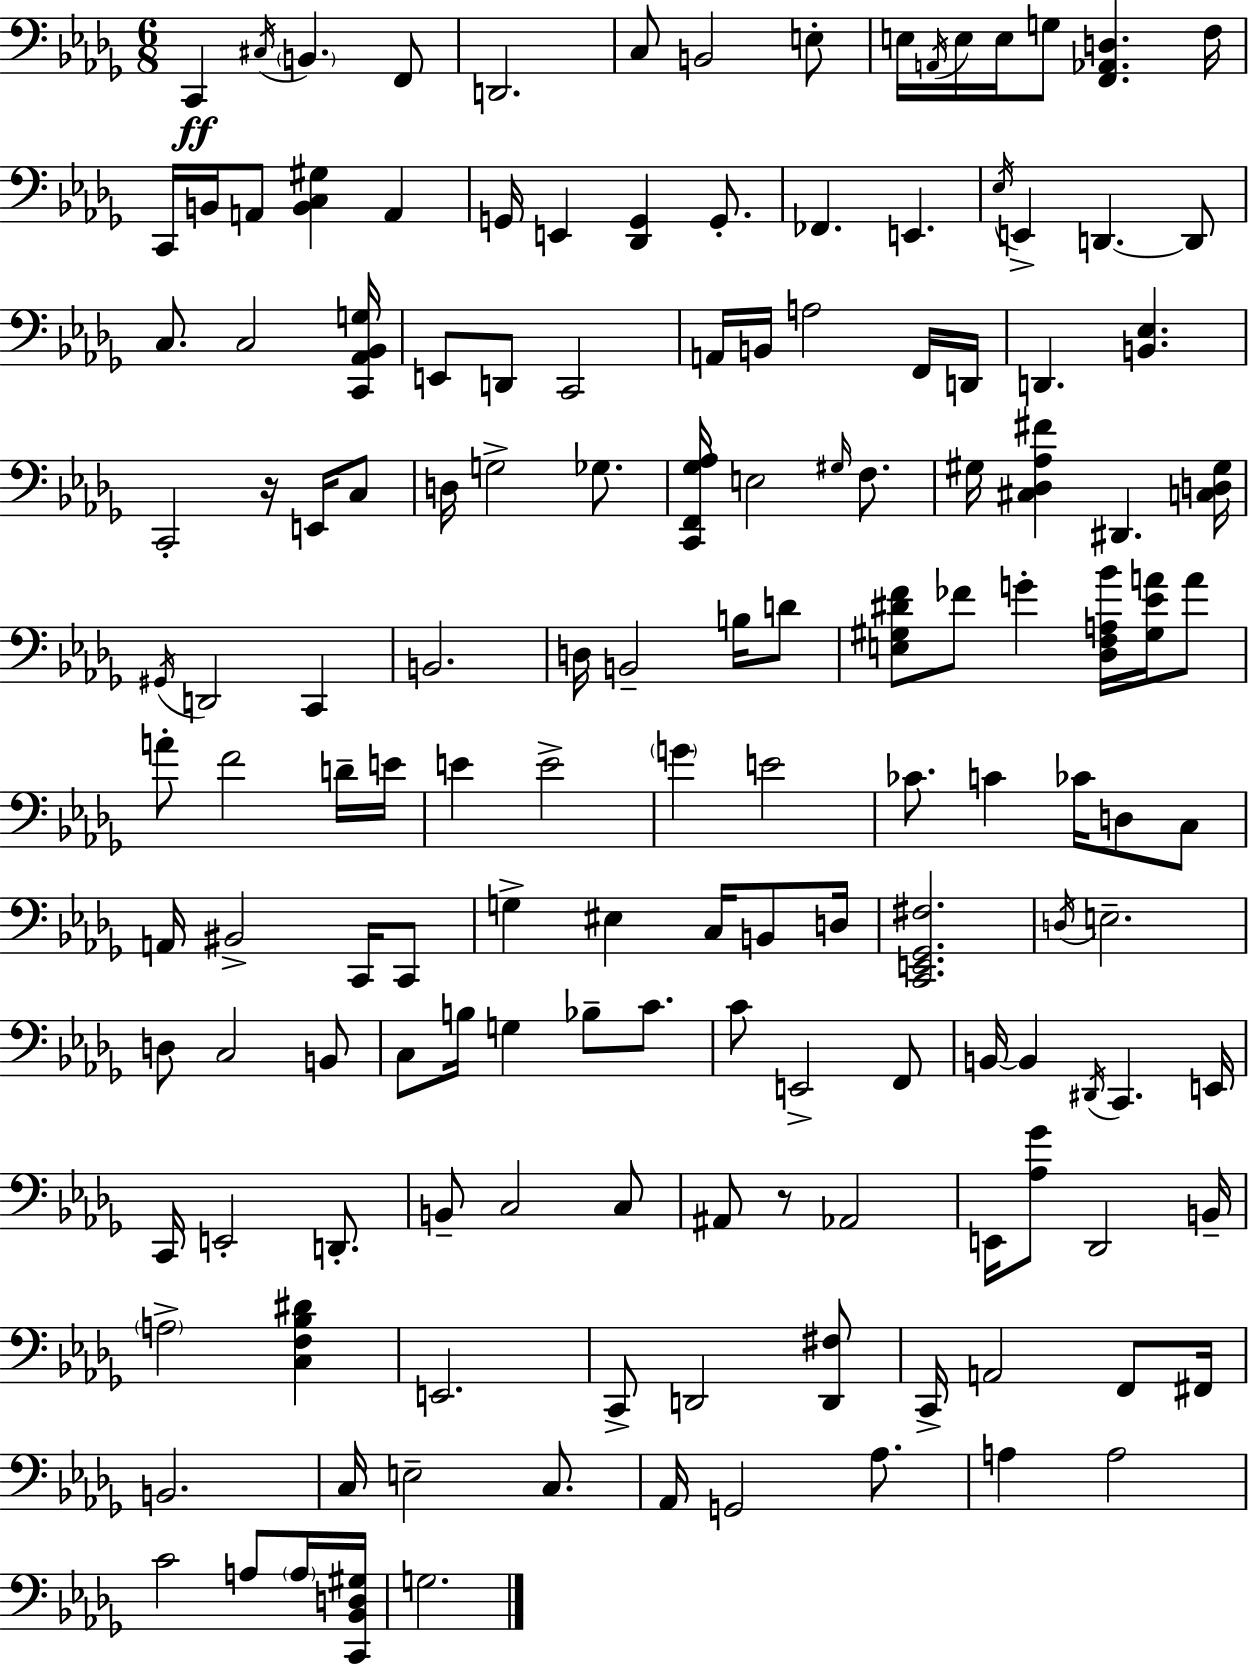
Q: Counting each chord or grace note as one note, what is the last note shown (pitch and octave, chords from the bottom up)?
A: G3